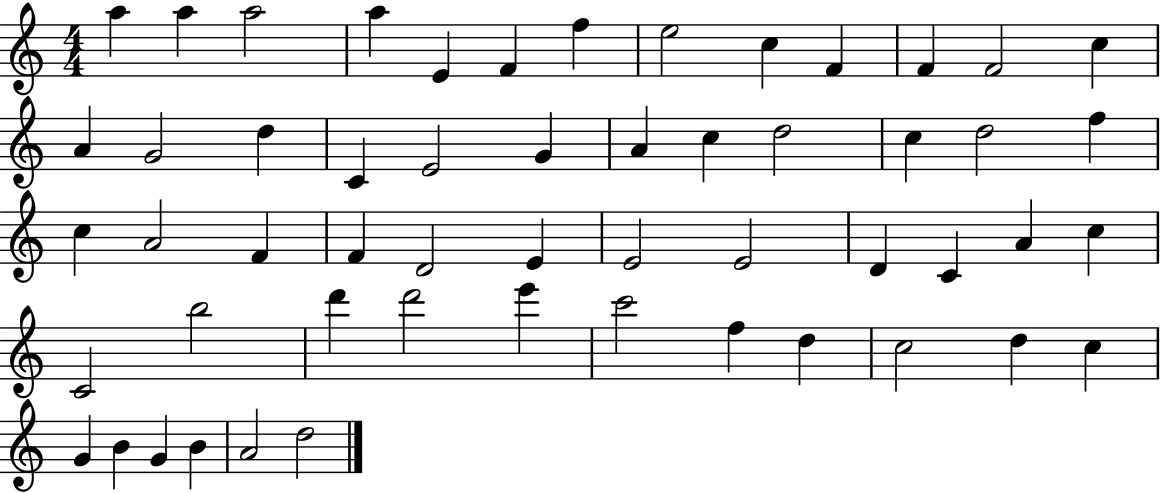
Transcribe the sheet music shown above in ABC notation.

X:1
T:
M:4/4
L:1/8
K:C
a2 a2 a4 | a2 E2 F2 f2 | e4 c2 F2 | F2 F4 c2 |
A2 G4 d2 | C2 E4 G2 | A2 c2 d4 | c2 d4 f2 |
c2 A4 F2 | F2 D4 E2 | E4 E4 | D2 C2 A2 c2 |
C4 b4 | d'2 d'4 e'2 | c'4 f2 d2 | c4 d2 c2 |
G2 B2 G2 B2 | A4 d4 |]